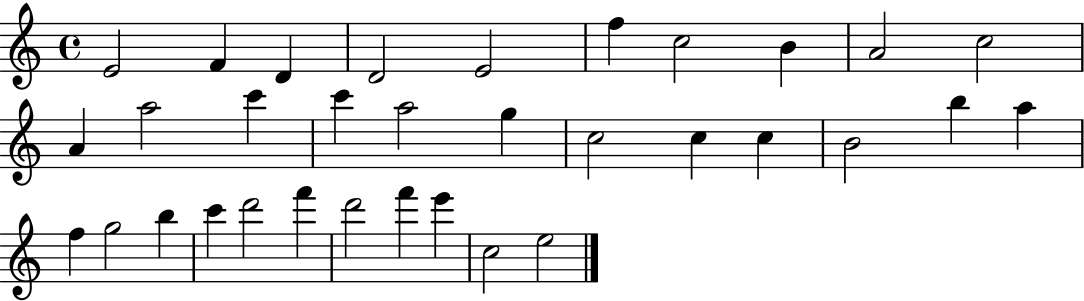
X:1
T:
M:C
L:1/8
K:C
E4 F2 D2 | D4 E4 | f2 c4 B2 | A4 c4 |
A2 a4 c'2 | c'2 a4 g2 | c4 c2 c2 | B4 b2 a2 |
f2 g4 b2 | c'2 d'4 f'2 | d'4 f'2 e'2 | c4 e4 |]